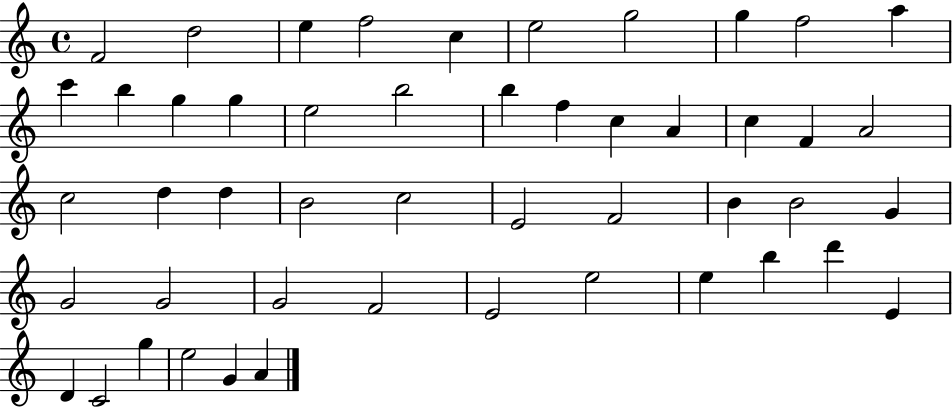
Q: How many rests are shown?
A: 0